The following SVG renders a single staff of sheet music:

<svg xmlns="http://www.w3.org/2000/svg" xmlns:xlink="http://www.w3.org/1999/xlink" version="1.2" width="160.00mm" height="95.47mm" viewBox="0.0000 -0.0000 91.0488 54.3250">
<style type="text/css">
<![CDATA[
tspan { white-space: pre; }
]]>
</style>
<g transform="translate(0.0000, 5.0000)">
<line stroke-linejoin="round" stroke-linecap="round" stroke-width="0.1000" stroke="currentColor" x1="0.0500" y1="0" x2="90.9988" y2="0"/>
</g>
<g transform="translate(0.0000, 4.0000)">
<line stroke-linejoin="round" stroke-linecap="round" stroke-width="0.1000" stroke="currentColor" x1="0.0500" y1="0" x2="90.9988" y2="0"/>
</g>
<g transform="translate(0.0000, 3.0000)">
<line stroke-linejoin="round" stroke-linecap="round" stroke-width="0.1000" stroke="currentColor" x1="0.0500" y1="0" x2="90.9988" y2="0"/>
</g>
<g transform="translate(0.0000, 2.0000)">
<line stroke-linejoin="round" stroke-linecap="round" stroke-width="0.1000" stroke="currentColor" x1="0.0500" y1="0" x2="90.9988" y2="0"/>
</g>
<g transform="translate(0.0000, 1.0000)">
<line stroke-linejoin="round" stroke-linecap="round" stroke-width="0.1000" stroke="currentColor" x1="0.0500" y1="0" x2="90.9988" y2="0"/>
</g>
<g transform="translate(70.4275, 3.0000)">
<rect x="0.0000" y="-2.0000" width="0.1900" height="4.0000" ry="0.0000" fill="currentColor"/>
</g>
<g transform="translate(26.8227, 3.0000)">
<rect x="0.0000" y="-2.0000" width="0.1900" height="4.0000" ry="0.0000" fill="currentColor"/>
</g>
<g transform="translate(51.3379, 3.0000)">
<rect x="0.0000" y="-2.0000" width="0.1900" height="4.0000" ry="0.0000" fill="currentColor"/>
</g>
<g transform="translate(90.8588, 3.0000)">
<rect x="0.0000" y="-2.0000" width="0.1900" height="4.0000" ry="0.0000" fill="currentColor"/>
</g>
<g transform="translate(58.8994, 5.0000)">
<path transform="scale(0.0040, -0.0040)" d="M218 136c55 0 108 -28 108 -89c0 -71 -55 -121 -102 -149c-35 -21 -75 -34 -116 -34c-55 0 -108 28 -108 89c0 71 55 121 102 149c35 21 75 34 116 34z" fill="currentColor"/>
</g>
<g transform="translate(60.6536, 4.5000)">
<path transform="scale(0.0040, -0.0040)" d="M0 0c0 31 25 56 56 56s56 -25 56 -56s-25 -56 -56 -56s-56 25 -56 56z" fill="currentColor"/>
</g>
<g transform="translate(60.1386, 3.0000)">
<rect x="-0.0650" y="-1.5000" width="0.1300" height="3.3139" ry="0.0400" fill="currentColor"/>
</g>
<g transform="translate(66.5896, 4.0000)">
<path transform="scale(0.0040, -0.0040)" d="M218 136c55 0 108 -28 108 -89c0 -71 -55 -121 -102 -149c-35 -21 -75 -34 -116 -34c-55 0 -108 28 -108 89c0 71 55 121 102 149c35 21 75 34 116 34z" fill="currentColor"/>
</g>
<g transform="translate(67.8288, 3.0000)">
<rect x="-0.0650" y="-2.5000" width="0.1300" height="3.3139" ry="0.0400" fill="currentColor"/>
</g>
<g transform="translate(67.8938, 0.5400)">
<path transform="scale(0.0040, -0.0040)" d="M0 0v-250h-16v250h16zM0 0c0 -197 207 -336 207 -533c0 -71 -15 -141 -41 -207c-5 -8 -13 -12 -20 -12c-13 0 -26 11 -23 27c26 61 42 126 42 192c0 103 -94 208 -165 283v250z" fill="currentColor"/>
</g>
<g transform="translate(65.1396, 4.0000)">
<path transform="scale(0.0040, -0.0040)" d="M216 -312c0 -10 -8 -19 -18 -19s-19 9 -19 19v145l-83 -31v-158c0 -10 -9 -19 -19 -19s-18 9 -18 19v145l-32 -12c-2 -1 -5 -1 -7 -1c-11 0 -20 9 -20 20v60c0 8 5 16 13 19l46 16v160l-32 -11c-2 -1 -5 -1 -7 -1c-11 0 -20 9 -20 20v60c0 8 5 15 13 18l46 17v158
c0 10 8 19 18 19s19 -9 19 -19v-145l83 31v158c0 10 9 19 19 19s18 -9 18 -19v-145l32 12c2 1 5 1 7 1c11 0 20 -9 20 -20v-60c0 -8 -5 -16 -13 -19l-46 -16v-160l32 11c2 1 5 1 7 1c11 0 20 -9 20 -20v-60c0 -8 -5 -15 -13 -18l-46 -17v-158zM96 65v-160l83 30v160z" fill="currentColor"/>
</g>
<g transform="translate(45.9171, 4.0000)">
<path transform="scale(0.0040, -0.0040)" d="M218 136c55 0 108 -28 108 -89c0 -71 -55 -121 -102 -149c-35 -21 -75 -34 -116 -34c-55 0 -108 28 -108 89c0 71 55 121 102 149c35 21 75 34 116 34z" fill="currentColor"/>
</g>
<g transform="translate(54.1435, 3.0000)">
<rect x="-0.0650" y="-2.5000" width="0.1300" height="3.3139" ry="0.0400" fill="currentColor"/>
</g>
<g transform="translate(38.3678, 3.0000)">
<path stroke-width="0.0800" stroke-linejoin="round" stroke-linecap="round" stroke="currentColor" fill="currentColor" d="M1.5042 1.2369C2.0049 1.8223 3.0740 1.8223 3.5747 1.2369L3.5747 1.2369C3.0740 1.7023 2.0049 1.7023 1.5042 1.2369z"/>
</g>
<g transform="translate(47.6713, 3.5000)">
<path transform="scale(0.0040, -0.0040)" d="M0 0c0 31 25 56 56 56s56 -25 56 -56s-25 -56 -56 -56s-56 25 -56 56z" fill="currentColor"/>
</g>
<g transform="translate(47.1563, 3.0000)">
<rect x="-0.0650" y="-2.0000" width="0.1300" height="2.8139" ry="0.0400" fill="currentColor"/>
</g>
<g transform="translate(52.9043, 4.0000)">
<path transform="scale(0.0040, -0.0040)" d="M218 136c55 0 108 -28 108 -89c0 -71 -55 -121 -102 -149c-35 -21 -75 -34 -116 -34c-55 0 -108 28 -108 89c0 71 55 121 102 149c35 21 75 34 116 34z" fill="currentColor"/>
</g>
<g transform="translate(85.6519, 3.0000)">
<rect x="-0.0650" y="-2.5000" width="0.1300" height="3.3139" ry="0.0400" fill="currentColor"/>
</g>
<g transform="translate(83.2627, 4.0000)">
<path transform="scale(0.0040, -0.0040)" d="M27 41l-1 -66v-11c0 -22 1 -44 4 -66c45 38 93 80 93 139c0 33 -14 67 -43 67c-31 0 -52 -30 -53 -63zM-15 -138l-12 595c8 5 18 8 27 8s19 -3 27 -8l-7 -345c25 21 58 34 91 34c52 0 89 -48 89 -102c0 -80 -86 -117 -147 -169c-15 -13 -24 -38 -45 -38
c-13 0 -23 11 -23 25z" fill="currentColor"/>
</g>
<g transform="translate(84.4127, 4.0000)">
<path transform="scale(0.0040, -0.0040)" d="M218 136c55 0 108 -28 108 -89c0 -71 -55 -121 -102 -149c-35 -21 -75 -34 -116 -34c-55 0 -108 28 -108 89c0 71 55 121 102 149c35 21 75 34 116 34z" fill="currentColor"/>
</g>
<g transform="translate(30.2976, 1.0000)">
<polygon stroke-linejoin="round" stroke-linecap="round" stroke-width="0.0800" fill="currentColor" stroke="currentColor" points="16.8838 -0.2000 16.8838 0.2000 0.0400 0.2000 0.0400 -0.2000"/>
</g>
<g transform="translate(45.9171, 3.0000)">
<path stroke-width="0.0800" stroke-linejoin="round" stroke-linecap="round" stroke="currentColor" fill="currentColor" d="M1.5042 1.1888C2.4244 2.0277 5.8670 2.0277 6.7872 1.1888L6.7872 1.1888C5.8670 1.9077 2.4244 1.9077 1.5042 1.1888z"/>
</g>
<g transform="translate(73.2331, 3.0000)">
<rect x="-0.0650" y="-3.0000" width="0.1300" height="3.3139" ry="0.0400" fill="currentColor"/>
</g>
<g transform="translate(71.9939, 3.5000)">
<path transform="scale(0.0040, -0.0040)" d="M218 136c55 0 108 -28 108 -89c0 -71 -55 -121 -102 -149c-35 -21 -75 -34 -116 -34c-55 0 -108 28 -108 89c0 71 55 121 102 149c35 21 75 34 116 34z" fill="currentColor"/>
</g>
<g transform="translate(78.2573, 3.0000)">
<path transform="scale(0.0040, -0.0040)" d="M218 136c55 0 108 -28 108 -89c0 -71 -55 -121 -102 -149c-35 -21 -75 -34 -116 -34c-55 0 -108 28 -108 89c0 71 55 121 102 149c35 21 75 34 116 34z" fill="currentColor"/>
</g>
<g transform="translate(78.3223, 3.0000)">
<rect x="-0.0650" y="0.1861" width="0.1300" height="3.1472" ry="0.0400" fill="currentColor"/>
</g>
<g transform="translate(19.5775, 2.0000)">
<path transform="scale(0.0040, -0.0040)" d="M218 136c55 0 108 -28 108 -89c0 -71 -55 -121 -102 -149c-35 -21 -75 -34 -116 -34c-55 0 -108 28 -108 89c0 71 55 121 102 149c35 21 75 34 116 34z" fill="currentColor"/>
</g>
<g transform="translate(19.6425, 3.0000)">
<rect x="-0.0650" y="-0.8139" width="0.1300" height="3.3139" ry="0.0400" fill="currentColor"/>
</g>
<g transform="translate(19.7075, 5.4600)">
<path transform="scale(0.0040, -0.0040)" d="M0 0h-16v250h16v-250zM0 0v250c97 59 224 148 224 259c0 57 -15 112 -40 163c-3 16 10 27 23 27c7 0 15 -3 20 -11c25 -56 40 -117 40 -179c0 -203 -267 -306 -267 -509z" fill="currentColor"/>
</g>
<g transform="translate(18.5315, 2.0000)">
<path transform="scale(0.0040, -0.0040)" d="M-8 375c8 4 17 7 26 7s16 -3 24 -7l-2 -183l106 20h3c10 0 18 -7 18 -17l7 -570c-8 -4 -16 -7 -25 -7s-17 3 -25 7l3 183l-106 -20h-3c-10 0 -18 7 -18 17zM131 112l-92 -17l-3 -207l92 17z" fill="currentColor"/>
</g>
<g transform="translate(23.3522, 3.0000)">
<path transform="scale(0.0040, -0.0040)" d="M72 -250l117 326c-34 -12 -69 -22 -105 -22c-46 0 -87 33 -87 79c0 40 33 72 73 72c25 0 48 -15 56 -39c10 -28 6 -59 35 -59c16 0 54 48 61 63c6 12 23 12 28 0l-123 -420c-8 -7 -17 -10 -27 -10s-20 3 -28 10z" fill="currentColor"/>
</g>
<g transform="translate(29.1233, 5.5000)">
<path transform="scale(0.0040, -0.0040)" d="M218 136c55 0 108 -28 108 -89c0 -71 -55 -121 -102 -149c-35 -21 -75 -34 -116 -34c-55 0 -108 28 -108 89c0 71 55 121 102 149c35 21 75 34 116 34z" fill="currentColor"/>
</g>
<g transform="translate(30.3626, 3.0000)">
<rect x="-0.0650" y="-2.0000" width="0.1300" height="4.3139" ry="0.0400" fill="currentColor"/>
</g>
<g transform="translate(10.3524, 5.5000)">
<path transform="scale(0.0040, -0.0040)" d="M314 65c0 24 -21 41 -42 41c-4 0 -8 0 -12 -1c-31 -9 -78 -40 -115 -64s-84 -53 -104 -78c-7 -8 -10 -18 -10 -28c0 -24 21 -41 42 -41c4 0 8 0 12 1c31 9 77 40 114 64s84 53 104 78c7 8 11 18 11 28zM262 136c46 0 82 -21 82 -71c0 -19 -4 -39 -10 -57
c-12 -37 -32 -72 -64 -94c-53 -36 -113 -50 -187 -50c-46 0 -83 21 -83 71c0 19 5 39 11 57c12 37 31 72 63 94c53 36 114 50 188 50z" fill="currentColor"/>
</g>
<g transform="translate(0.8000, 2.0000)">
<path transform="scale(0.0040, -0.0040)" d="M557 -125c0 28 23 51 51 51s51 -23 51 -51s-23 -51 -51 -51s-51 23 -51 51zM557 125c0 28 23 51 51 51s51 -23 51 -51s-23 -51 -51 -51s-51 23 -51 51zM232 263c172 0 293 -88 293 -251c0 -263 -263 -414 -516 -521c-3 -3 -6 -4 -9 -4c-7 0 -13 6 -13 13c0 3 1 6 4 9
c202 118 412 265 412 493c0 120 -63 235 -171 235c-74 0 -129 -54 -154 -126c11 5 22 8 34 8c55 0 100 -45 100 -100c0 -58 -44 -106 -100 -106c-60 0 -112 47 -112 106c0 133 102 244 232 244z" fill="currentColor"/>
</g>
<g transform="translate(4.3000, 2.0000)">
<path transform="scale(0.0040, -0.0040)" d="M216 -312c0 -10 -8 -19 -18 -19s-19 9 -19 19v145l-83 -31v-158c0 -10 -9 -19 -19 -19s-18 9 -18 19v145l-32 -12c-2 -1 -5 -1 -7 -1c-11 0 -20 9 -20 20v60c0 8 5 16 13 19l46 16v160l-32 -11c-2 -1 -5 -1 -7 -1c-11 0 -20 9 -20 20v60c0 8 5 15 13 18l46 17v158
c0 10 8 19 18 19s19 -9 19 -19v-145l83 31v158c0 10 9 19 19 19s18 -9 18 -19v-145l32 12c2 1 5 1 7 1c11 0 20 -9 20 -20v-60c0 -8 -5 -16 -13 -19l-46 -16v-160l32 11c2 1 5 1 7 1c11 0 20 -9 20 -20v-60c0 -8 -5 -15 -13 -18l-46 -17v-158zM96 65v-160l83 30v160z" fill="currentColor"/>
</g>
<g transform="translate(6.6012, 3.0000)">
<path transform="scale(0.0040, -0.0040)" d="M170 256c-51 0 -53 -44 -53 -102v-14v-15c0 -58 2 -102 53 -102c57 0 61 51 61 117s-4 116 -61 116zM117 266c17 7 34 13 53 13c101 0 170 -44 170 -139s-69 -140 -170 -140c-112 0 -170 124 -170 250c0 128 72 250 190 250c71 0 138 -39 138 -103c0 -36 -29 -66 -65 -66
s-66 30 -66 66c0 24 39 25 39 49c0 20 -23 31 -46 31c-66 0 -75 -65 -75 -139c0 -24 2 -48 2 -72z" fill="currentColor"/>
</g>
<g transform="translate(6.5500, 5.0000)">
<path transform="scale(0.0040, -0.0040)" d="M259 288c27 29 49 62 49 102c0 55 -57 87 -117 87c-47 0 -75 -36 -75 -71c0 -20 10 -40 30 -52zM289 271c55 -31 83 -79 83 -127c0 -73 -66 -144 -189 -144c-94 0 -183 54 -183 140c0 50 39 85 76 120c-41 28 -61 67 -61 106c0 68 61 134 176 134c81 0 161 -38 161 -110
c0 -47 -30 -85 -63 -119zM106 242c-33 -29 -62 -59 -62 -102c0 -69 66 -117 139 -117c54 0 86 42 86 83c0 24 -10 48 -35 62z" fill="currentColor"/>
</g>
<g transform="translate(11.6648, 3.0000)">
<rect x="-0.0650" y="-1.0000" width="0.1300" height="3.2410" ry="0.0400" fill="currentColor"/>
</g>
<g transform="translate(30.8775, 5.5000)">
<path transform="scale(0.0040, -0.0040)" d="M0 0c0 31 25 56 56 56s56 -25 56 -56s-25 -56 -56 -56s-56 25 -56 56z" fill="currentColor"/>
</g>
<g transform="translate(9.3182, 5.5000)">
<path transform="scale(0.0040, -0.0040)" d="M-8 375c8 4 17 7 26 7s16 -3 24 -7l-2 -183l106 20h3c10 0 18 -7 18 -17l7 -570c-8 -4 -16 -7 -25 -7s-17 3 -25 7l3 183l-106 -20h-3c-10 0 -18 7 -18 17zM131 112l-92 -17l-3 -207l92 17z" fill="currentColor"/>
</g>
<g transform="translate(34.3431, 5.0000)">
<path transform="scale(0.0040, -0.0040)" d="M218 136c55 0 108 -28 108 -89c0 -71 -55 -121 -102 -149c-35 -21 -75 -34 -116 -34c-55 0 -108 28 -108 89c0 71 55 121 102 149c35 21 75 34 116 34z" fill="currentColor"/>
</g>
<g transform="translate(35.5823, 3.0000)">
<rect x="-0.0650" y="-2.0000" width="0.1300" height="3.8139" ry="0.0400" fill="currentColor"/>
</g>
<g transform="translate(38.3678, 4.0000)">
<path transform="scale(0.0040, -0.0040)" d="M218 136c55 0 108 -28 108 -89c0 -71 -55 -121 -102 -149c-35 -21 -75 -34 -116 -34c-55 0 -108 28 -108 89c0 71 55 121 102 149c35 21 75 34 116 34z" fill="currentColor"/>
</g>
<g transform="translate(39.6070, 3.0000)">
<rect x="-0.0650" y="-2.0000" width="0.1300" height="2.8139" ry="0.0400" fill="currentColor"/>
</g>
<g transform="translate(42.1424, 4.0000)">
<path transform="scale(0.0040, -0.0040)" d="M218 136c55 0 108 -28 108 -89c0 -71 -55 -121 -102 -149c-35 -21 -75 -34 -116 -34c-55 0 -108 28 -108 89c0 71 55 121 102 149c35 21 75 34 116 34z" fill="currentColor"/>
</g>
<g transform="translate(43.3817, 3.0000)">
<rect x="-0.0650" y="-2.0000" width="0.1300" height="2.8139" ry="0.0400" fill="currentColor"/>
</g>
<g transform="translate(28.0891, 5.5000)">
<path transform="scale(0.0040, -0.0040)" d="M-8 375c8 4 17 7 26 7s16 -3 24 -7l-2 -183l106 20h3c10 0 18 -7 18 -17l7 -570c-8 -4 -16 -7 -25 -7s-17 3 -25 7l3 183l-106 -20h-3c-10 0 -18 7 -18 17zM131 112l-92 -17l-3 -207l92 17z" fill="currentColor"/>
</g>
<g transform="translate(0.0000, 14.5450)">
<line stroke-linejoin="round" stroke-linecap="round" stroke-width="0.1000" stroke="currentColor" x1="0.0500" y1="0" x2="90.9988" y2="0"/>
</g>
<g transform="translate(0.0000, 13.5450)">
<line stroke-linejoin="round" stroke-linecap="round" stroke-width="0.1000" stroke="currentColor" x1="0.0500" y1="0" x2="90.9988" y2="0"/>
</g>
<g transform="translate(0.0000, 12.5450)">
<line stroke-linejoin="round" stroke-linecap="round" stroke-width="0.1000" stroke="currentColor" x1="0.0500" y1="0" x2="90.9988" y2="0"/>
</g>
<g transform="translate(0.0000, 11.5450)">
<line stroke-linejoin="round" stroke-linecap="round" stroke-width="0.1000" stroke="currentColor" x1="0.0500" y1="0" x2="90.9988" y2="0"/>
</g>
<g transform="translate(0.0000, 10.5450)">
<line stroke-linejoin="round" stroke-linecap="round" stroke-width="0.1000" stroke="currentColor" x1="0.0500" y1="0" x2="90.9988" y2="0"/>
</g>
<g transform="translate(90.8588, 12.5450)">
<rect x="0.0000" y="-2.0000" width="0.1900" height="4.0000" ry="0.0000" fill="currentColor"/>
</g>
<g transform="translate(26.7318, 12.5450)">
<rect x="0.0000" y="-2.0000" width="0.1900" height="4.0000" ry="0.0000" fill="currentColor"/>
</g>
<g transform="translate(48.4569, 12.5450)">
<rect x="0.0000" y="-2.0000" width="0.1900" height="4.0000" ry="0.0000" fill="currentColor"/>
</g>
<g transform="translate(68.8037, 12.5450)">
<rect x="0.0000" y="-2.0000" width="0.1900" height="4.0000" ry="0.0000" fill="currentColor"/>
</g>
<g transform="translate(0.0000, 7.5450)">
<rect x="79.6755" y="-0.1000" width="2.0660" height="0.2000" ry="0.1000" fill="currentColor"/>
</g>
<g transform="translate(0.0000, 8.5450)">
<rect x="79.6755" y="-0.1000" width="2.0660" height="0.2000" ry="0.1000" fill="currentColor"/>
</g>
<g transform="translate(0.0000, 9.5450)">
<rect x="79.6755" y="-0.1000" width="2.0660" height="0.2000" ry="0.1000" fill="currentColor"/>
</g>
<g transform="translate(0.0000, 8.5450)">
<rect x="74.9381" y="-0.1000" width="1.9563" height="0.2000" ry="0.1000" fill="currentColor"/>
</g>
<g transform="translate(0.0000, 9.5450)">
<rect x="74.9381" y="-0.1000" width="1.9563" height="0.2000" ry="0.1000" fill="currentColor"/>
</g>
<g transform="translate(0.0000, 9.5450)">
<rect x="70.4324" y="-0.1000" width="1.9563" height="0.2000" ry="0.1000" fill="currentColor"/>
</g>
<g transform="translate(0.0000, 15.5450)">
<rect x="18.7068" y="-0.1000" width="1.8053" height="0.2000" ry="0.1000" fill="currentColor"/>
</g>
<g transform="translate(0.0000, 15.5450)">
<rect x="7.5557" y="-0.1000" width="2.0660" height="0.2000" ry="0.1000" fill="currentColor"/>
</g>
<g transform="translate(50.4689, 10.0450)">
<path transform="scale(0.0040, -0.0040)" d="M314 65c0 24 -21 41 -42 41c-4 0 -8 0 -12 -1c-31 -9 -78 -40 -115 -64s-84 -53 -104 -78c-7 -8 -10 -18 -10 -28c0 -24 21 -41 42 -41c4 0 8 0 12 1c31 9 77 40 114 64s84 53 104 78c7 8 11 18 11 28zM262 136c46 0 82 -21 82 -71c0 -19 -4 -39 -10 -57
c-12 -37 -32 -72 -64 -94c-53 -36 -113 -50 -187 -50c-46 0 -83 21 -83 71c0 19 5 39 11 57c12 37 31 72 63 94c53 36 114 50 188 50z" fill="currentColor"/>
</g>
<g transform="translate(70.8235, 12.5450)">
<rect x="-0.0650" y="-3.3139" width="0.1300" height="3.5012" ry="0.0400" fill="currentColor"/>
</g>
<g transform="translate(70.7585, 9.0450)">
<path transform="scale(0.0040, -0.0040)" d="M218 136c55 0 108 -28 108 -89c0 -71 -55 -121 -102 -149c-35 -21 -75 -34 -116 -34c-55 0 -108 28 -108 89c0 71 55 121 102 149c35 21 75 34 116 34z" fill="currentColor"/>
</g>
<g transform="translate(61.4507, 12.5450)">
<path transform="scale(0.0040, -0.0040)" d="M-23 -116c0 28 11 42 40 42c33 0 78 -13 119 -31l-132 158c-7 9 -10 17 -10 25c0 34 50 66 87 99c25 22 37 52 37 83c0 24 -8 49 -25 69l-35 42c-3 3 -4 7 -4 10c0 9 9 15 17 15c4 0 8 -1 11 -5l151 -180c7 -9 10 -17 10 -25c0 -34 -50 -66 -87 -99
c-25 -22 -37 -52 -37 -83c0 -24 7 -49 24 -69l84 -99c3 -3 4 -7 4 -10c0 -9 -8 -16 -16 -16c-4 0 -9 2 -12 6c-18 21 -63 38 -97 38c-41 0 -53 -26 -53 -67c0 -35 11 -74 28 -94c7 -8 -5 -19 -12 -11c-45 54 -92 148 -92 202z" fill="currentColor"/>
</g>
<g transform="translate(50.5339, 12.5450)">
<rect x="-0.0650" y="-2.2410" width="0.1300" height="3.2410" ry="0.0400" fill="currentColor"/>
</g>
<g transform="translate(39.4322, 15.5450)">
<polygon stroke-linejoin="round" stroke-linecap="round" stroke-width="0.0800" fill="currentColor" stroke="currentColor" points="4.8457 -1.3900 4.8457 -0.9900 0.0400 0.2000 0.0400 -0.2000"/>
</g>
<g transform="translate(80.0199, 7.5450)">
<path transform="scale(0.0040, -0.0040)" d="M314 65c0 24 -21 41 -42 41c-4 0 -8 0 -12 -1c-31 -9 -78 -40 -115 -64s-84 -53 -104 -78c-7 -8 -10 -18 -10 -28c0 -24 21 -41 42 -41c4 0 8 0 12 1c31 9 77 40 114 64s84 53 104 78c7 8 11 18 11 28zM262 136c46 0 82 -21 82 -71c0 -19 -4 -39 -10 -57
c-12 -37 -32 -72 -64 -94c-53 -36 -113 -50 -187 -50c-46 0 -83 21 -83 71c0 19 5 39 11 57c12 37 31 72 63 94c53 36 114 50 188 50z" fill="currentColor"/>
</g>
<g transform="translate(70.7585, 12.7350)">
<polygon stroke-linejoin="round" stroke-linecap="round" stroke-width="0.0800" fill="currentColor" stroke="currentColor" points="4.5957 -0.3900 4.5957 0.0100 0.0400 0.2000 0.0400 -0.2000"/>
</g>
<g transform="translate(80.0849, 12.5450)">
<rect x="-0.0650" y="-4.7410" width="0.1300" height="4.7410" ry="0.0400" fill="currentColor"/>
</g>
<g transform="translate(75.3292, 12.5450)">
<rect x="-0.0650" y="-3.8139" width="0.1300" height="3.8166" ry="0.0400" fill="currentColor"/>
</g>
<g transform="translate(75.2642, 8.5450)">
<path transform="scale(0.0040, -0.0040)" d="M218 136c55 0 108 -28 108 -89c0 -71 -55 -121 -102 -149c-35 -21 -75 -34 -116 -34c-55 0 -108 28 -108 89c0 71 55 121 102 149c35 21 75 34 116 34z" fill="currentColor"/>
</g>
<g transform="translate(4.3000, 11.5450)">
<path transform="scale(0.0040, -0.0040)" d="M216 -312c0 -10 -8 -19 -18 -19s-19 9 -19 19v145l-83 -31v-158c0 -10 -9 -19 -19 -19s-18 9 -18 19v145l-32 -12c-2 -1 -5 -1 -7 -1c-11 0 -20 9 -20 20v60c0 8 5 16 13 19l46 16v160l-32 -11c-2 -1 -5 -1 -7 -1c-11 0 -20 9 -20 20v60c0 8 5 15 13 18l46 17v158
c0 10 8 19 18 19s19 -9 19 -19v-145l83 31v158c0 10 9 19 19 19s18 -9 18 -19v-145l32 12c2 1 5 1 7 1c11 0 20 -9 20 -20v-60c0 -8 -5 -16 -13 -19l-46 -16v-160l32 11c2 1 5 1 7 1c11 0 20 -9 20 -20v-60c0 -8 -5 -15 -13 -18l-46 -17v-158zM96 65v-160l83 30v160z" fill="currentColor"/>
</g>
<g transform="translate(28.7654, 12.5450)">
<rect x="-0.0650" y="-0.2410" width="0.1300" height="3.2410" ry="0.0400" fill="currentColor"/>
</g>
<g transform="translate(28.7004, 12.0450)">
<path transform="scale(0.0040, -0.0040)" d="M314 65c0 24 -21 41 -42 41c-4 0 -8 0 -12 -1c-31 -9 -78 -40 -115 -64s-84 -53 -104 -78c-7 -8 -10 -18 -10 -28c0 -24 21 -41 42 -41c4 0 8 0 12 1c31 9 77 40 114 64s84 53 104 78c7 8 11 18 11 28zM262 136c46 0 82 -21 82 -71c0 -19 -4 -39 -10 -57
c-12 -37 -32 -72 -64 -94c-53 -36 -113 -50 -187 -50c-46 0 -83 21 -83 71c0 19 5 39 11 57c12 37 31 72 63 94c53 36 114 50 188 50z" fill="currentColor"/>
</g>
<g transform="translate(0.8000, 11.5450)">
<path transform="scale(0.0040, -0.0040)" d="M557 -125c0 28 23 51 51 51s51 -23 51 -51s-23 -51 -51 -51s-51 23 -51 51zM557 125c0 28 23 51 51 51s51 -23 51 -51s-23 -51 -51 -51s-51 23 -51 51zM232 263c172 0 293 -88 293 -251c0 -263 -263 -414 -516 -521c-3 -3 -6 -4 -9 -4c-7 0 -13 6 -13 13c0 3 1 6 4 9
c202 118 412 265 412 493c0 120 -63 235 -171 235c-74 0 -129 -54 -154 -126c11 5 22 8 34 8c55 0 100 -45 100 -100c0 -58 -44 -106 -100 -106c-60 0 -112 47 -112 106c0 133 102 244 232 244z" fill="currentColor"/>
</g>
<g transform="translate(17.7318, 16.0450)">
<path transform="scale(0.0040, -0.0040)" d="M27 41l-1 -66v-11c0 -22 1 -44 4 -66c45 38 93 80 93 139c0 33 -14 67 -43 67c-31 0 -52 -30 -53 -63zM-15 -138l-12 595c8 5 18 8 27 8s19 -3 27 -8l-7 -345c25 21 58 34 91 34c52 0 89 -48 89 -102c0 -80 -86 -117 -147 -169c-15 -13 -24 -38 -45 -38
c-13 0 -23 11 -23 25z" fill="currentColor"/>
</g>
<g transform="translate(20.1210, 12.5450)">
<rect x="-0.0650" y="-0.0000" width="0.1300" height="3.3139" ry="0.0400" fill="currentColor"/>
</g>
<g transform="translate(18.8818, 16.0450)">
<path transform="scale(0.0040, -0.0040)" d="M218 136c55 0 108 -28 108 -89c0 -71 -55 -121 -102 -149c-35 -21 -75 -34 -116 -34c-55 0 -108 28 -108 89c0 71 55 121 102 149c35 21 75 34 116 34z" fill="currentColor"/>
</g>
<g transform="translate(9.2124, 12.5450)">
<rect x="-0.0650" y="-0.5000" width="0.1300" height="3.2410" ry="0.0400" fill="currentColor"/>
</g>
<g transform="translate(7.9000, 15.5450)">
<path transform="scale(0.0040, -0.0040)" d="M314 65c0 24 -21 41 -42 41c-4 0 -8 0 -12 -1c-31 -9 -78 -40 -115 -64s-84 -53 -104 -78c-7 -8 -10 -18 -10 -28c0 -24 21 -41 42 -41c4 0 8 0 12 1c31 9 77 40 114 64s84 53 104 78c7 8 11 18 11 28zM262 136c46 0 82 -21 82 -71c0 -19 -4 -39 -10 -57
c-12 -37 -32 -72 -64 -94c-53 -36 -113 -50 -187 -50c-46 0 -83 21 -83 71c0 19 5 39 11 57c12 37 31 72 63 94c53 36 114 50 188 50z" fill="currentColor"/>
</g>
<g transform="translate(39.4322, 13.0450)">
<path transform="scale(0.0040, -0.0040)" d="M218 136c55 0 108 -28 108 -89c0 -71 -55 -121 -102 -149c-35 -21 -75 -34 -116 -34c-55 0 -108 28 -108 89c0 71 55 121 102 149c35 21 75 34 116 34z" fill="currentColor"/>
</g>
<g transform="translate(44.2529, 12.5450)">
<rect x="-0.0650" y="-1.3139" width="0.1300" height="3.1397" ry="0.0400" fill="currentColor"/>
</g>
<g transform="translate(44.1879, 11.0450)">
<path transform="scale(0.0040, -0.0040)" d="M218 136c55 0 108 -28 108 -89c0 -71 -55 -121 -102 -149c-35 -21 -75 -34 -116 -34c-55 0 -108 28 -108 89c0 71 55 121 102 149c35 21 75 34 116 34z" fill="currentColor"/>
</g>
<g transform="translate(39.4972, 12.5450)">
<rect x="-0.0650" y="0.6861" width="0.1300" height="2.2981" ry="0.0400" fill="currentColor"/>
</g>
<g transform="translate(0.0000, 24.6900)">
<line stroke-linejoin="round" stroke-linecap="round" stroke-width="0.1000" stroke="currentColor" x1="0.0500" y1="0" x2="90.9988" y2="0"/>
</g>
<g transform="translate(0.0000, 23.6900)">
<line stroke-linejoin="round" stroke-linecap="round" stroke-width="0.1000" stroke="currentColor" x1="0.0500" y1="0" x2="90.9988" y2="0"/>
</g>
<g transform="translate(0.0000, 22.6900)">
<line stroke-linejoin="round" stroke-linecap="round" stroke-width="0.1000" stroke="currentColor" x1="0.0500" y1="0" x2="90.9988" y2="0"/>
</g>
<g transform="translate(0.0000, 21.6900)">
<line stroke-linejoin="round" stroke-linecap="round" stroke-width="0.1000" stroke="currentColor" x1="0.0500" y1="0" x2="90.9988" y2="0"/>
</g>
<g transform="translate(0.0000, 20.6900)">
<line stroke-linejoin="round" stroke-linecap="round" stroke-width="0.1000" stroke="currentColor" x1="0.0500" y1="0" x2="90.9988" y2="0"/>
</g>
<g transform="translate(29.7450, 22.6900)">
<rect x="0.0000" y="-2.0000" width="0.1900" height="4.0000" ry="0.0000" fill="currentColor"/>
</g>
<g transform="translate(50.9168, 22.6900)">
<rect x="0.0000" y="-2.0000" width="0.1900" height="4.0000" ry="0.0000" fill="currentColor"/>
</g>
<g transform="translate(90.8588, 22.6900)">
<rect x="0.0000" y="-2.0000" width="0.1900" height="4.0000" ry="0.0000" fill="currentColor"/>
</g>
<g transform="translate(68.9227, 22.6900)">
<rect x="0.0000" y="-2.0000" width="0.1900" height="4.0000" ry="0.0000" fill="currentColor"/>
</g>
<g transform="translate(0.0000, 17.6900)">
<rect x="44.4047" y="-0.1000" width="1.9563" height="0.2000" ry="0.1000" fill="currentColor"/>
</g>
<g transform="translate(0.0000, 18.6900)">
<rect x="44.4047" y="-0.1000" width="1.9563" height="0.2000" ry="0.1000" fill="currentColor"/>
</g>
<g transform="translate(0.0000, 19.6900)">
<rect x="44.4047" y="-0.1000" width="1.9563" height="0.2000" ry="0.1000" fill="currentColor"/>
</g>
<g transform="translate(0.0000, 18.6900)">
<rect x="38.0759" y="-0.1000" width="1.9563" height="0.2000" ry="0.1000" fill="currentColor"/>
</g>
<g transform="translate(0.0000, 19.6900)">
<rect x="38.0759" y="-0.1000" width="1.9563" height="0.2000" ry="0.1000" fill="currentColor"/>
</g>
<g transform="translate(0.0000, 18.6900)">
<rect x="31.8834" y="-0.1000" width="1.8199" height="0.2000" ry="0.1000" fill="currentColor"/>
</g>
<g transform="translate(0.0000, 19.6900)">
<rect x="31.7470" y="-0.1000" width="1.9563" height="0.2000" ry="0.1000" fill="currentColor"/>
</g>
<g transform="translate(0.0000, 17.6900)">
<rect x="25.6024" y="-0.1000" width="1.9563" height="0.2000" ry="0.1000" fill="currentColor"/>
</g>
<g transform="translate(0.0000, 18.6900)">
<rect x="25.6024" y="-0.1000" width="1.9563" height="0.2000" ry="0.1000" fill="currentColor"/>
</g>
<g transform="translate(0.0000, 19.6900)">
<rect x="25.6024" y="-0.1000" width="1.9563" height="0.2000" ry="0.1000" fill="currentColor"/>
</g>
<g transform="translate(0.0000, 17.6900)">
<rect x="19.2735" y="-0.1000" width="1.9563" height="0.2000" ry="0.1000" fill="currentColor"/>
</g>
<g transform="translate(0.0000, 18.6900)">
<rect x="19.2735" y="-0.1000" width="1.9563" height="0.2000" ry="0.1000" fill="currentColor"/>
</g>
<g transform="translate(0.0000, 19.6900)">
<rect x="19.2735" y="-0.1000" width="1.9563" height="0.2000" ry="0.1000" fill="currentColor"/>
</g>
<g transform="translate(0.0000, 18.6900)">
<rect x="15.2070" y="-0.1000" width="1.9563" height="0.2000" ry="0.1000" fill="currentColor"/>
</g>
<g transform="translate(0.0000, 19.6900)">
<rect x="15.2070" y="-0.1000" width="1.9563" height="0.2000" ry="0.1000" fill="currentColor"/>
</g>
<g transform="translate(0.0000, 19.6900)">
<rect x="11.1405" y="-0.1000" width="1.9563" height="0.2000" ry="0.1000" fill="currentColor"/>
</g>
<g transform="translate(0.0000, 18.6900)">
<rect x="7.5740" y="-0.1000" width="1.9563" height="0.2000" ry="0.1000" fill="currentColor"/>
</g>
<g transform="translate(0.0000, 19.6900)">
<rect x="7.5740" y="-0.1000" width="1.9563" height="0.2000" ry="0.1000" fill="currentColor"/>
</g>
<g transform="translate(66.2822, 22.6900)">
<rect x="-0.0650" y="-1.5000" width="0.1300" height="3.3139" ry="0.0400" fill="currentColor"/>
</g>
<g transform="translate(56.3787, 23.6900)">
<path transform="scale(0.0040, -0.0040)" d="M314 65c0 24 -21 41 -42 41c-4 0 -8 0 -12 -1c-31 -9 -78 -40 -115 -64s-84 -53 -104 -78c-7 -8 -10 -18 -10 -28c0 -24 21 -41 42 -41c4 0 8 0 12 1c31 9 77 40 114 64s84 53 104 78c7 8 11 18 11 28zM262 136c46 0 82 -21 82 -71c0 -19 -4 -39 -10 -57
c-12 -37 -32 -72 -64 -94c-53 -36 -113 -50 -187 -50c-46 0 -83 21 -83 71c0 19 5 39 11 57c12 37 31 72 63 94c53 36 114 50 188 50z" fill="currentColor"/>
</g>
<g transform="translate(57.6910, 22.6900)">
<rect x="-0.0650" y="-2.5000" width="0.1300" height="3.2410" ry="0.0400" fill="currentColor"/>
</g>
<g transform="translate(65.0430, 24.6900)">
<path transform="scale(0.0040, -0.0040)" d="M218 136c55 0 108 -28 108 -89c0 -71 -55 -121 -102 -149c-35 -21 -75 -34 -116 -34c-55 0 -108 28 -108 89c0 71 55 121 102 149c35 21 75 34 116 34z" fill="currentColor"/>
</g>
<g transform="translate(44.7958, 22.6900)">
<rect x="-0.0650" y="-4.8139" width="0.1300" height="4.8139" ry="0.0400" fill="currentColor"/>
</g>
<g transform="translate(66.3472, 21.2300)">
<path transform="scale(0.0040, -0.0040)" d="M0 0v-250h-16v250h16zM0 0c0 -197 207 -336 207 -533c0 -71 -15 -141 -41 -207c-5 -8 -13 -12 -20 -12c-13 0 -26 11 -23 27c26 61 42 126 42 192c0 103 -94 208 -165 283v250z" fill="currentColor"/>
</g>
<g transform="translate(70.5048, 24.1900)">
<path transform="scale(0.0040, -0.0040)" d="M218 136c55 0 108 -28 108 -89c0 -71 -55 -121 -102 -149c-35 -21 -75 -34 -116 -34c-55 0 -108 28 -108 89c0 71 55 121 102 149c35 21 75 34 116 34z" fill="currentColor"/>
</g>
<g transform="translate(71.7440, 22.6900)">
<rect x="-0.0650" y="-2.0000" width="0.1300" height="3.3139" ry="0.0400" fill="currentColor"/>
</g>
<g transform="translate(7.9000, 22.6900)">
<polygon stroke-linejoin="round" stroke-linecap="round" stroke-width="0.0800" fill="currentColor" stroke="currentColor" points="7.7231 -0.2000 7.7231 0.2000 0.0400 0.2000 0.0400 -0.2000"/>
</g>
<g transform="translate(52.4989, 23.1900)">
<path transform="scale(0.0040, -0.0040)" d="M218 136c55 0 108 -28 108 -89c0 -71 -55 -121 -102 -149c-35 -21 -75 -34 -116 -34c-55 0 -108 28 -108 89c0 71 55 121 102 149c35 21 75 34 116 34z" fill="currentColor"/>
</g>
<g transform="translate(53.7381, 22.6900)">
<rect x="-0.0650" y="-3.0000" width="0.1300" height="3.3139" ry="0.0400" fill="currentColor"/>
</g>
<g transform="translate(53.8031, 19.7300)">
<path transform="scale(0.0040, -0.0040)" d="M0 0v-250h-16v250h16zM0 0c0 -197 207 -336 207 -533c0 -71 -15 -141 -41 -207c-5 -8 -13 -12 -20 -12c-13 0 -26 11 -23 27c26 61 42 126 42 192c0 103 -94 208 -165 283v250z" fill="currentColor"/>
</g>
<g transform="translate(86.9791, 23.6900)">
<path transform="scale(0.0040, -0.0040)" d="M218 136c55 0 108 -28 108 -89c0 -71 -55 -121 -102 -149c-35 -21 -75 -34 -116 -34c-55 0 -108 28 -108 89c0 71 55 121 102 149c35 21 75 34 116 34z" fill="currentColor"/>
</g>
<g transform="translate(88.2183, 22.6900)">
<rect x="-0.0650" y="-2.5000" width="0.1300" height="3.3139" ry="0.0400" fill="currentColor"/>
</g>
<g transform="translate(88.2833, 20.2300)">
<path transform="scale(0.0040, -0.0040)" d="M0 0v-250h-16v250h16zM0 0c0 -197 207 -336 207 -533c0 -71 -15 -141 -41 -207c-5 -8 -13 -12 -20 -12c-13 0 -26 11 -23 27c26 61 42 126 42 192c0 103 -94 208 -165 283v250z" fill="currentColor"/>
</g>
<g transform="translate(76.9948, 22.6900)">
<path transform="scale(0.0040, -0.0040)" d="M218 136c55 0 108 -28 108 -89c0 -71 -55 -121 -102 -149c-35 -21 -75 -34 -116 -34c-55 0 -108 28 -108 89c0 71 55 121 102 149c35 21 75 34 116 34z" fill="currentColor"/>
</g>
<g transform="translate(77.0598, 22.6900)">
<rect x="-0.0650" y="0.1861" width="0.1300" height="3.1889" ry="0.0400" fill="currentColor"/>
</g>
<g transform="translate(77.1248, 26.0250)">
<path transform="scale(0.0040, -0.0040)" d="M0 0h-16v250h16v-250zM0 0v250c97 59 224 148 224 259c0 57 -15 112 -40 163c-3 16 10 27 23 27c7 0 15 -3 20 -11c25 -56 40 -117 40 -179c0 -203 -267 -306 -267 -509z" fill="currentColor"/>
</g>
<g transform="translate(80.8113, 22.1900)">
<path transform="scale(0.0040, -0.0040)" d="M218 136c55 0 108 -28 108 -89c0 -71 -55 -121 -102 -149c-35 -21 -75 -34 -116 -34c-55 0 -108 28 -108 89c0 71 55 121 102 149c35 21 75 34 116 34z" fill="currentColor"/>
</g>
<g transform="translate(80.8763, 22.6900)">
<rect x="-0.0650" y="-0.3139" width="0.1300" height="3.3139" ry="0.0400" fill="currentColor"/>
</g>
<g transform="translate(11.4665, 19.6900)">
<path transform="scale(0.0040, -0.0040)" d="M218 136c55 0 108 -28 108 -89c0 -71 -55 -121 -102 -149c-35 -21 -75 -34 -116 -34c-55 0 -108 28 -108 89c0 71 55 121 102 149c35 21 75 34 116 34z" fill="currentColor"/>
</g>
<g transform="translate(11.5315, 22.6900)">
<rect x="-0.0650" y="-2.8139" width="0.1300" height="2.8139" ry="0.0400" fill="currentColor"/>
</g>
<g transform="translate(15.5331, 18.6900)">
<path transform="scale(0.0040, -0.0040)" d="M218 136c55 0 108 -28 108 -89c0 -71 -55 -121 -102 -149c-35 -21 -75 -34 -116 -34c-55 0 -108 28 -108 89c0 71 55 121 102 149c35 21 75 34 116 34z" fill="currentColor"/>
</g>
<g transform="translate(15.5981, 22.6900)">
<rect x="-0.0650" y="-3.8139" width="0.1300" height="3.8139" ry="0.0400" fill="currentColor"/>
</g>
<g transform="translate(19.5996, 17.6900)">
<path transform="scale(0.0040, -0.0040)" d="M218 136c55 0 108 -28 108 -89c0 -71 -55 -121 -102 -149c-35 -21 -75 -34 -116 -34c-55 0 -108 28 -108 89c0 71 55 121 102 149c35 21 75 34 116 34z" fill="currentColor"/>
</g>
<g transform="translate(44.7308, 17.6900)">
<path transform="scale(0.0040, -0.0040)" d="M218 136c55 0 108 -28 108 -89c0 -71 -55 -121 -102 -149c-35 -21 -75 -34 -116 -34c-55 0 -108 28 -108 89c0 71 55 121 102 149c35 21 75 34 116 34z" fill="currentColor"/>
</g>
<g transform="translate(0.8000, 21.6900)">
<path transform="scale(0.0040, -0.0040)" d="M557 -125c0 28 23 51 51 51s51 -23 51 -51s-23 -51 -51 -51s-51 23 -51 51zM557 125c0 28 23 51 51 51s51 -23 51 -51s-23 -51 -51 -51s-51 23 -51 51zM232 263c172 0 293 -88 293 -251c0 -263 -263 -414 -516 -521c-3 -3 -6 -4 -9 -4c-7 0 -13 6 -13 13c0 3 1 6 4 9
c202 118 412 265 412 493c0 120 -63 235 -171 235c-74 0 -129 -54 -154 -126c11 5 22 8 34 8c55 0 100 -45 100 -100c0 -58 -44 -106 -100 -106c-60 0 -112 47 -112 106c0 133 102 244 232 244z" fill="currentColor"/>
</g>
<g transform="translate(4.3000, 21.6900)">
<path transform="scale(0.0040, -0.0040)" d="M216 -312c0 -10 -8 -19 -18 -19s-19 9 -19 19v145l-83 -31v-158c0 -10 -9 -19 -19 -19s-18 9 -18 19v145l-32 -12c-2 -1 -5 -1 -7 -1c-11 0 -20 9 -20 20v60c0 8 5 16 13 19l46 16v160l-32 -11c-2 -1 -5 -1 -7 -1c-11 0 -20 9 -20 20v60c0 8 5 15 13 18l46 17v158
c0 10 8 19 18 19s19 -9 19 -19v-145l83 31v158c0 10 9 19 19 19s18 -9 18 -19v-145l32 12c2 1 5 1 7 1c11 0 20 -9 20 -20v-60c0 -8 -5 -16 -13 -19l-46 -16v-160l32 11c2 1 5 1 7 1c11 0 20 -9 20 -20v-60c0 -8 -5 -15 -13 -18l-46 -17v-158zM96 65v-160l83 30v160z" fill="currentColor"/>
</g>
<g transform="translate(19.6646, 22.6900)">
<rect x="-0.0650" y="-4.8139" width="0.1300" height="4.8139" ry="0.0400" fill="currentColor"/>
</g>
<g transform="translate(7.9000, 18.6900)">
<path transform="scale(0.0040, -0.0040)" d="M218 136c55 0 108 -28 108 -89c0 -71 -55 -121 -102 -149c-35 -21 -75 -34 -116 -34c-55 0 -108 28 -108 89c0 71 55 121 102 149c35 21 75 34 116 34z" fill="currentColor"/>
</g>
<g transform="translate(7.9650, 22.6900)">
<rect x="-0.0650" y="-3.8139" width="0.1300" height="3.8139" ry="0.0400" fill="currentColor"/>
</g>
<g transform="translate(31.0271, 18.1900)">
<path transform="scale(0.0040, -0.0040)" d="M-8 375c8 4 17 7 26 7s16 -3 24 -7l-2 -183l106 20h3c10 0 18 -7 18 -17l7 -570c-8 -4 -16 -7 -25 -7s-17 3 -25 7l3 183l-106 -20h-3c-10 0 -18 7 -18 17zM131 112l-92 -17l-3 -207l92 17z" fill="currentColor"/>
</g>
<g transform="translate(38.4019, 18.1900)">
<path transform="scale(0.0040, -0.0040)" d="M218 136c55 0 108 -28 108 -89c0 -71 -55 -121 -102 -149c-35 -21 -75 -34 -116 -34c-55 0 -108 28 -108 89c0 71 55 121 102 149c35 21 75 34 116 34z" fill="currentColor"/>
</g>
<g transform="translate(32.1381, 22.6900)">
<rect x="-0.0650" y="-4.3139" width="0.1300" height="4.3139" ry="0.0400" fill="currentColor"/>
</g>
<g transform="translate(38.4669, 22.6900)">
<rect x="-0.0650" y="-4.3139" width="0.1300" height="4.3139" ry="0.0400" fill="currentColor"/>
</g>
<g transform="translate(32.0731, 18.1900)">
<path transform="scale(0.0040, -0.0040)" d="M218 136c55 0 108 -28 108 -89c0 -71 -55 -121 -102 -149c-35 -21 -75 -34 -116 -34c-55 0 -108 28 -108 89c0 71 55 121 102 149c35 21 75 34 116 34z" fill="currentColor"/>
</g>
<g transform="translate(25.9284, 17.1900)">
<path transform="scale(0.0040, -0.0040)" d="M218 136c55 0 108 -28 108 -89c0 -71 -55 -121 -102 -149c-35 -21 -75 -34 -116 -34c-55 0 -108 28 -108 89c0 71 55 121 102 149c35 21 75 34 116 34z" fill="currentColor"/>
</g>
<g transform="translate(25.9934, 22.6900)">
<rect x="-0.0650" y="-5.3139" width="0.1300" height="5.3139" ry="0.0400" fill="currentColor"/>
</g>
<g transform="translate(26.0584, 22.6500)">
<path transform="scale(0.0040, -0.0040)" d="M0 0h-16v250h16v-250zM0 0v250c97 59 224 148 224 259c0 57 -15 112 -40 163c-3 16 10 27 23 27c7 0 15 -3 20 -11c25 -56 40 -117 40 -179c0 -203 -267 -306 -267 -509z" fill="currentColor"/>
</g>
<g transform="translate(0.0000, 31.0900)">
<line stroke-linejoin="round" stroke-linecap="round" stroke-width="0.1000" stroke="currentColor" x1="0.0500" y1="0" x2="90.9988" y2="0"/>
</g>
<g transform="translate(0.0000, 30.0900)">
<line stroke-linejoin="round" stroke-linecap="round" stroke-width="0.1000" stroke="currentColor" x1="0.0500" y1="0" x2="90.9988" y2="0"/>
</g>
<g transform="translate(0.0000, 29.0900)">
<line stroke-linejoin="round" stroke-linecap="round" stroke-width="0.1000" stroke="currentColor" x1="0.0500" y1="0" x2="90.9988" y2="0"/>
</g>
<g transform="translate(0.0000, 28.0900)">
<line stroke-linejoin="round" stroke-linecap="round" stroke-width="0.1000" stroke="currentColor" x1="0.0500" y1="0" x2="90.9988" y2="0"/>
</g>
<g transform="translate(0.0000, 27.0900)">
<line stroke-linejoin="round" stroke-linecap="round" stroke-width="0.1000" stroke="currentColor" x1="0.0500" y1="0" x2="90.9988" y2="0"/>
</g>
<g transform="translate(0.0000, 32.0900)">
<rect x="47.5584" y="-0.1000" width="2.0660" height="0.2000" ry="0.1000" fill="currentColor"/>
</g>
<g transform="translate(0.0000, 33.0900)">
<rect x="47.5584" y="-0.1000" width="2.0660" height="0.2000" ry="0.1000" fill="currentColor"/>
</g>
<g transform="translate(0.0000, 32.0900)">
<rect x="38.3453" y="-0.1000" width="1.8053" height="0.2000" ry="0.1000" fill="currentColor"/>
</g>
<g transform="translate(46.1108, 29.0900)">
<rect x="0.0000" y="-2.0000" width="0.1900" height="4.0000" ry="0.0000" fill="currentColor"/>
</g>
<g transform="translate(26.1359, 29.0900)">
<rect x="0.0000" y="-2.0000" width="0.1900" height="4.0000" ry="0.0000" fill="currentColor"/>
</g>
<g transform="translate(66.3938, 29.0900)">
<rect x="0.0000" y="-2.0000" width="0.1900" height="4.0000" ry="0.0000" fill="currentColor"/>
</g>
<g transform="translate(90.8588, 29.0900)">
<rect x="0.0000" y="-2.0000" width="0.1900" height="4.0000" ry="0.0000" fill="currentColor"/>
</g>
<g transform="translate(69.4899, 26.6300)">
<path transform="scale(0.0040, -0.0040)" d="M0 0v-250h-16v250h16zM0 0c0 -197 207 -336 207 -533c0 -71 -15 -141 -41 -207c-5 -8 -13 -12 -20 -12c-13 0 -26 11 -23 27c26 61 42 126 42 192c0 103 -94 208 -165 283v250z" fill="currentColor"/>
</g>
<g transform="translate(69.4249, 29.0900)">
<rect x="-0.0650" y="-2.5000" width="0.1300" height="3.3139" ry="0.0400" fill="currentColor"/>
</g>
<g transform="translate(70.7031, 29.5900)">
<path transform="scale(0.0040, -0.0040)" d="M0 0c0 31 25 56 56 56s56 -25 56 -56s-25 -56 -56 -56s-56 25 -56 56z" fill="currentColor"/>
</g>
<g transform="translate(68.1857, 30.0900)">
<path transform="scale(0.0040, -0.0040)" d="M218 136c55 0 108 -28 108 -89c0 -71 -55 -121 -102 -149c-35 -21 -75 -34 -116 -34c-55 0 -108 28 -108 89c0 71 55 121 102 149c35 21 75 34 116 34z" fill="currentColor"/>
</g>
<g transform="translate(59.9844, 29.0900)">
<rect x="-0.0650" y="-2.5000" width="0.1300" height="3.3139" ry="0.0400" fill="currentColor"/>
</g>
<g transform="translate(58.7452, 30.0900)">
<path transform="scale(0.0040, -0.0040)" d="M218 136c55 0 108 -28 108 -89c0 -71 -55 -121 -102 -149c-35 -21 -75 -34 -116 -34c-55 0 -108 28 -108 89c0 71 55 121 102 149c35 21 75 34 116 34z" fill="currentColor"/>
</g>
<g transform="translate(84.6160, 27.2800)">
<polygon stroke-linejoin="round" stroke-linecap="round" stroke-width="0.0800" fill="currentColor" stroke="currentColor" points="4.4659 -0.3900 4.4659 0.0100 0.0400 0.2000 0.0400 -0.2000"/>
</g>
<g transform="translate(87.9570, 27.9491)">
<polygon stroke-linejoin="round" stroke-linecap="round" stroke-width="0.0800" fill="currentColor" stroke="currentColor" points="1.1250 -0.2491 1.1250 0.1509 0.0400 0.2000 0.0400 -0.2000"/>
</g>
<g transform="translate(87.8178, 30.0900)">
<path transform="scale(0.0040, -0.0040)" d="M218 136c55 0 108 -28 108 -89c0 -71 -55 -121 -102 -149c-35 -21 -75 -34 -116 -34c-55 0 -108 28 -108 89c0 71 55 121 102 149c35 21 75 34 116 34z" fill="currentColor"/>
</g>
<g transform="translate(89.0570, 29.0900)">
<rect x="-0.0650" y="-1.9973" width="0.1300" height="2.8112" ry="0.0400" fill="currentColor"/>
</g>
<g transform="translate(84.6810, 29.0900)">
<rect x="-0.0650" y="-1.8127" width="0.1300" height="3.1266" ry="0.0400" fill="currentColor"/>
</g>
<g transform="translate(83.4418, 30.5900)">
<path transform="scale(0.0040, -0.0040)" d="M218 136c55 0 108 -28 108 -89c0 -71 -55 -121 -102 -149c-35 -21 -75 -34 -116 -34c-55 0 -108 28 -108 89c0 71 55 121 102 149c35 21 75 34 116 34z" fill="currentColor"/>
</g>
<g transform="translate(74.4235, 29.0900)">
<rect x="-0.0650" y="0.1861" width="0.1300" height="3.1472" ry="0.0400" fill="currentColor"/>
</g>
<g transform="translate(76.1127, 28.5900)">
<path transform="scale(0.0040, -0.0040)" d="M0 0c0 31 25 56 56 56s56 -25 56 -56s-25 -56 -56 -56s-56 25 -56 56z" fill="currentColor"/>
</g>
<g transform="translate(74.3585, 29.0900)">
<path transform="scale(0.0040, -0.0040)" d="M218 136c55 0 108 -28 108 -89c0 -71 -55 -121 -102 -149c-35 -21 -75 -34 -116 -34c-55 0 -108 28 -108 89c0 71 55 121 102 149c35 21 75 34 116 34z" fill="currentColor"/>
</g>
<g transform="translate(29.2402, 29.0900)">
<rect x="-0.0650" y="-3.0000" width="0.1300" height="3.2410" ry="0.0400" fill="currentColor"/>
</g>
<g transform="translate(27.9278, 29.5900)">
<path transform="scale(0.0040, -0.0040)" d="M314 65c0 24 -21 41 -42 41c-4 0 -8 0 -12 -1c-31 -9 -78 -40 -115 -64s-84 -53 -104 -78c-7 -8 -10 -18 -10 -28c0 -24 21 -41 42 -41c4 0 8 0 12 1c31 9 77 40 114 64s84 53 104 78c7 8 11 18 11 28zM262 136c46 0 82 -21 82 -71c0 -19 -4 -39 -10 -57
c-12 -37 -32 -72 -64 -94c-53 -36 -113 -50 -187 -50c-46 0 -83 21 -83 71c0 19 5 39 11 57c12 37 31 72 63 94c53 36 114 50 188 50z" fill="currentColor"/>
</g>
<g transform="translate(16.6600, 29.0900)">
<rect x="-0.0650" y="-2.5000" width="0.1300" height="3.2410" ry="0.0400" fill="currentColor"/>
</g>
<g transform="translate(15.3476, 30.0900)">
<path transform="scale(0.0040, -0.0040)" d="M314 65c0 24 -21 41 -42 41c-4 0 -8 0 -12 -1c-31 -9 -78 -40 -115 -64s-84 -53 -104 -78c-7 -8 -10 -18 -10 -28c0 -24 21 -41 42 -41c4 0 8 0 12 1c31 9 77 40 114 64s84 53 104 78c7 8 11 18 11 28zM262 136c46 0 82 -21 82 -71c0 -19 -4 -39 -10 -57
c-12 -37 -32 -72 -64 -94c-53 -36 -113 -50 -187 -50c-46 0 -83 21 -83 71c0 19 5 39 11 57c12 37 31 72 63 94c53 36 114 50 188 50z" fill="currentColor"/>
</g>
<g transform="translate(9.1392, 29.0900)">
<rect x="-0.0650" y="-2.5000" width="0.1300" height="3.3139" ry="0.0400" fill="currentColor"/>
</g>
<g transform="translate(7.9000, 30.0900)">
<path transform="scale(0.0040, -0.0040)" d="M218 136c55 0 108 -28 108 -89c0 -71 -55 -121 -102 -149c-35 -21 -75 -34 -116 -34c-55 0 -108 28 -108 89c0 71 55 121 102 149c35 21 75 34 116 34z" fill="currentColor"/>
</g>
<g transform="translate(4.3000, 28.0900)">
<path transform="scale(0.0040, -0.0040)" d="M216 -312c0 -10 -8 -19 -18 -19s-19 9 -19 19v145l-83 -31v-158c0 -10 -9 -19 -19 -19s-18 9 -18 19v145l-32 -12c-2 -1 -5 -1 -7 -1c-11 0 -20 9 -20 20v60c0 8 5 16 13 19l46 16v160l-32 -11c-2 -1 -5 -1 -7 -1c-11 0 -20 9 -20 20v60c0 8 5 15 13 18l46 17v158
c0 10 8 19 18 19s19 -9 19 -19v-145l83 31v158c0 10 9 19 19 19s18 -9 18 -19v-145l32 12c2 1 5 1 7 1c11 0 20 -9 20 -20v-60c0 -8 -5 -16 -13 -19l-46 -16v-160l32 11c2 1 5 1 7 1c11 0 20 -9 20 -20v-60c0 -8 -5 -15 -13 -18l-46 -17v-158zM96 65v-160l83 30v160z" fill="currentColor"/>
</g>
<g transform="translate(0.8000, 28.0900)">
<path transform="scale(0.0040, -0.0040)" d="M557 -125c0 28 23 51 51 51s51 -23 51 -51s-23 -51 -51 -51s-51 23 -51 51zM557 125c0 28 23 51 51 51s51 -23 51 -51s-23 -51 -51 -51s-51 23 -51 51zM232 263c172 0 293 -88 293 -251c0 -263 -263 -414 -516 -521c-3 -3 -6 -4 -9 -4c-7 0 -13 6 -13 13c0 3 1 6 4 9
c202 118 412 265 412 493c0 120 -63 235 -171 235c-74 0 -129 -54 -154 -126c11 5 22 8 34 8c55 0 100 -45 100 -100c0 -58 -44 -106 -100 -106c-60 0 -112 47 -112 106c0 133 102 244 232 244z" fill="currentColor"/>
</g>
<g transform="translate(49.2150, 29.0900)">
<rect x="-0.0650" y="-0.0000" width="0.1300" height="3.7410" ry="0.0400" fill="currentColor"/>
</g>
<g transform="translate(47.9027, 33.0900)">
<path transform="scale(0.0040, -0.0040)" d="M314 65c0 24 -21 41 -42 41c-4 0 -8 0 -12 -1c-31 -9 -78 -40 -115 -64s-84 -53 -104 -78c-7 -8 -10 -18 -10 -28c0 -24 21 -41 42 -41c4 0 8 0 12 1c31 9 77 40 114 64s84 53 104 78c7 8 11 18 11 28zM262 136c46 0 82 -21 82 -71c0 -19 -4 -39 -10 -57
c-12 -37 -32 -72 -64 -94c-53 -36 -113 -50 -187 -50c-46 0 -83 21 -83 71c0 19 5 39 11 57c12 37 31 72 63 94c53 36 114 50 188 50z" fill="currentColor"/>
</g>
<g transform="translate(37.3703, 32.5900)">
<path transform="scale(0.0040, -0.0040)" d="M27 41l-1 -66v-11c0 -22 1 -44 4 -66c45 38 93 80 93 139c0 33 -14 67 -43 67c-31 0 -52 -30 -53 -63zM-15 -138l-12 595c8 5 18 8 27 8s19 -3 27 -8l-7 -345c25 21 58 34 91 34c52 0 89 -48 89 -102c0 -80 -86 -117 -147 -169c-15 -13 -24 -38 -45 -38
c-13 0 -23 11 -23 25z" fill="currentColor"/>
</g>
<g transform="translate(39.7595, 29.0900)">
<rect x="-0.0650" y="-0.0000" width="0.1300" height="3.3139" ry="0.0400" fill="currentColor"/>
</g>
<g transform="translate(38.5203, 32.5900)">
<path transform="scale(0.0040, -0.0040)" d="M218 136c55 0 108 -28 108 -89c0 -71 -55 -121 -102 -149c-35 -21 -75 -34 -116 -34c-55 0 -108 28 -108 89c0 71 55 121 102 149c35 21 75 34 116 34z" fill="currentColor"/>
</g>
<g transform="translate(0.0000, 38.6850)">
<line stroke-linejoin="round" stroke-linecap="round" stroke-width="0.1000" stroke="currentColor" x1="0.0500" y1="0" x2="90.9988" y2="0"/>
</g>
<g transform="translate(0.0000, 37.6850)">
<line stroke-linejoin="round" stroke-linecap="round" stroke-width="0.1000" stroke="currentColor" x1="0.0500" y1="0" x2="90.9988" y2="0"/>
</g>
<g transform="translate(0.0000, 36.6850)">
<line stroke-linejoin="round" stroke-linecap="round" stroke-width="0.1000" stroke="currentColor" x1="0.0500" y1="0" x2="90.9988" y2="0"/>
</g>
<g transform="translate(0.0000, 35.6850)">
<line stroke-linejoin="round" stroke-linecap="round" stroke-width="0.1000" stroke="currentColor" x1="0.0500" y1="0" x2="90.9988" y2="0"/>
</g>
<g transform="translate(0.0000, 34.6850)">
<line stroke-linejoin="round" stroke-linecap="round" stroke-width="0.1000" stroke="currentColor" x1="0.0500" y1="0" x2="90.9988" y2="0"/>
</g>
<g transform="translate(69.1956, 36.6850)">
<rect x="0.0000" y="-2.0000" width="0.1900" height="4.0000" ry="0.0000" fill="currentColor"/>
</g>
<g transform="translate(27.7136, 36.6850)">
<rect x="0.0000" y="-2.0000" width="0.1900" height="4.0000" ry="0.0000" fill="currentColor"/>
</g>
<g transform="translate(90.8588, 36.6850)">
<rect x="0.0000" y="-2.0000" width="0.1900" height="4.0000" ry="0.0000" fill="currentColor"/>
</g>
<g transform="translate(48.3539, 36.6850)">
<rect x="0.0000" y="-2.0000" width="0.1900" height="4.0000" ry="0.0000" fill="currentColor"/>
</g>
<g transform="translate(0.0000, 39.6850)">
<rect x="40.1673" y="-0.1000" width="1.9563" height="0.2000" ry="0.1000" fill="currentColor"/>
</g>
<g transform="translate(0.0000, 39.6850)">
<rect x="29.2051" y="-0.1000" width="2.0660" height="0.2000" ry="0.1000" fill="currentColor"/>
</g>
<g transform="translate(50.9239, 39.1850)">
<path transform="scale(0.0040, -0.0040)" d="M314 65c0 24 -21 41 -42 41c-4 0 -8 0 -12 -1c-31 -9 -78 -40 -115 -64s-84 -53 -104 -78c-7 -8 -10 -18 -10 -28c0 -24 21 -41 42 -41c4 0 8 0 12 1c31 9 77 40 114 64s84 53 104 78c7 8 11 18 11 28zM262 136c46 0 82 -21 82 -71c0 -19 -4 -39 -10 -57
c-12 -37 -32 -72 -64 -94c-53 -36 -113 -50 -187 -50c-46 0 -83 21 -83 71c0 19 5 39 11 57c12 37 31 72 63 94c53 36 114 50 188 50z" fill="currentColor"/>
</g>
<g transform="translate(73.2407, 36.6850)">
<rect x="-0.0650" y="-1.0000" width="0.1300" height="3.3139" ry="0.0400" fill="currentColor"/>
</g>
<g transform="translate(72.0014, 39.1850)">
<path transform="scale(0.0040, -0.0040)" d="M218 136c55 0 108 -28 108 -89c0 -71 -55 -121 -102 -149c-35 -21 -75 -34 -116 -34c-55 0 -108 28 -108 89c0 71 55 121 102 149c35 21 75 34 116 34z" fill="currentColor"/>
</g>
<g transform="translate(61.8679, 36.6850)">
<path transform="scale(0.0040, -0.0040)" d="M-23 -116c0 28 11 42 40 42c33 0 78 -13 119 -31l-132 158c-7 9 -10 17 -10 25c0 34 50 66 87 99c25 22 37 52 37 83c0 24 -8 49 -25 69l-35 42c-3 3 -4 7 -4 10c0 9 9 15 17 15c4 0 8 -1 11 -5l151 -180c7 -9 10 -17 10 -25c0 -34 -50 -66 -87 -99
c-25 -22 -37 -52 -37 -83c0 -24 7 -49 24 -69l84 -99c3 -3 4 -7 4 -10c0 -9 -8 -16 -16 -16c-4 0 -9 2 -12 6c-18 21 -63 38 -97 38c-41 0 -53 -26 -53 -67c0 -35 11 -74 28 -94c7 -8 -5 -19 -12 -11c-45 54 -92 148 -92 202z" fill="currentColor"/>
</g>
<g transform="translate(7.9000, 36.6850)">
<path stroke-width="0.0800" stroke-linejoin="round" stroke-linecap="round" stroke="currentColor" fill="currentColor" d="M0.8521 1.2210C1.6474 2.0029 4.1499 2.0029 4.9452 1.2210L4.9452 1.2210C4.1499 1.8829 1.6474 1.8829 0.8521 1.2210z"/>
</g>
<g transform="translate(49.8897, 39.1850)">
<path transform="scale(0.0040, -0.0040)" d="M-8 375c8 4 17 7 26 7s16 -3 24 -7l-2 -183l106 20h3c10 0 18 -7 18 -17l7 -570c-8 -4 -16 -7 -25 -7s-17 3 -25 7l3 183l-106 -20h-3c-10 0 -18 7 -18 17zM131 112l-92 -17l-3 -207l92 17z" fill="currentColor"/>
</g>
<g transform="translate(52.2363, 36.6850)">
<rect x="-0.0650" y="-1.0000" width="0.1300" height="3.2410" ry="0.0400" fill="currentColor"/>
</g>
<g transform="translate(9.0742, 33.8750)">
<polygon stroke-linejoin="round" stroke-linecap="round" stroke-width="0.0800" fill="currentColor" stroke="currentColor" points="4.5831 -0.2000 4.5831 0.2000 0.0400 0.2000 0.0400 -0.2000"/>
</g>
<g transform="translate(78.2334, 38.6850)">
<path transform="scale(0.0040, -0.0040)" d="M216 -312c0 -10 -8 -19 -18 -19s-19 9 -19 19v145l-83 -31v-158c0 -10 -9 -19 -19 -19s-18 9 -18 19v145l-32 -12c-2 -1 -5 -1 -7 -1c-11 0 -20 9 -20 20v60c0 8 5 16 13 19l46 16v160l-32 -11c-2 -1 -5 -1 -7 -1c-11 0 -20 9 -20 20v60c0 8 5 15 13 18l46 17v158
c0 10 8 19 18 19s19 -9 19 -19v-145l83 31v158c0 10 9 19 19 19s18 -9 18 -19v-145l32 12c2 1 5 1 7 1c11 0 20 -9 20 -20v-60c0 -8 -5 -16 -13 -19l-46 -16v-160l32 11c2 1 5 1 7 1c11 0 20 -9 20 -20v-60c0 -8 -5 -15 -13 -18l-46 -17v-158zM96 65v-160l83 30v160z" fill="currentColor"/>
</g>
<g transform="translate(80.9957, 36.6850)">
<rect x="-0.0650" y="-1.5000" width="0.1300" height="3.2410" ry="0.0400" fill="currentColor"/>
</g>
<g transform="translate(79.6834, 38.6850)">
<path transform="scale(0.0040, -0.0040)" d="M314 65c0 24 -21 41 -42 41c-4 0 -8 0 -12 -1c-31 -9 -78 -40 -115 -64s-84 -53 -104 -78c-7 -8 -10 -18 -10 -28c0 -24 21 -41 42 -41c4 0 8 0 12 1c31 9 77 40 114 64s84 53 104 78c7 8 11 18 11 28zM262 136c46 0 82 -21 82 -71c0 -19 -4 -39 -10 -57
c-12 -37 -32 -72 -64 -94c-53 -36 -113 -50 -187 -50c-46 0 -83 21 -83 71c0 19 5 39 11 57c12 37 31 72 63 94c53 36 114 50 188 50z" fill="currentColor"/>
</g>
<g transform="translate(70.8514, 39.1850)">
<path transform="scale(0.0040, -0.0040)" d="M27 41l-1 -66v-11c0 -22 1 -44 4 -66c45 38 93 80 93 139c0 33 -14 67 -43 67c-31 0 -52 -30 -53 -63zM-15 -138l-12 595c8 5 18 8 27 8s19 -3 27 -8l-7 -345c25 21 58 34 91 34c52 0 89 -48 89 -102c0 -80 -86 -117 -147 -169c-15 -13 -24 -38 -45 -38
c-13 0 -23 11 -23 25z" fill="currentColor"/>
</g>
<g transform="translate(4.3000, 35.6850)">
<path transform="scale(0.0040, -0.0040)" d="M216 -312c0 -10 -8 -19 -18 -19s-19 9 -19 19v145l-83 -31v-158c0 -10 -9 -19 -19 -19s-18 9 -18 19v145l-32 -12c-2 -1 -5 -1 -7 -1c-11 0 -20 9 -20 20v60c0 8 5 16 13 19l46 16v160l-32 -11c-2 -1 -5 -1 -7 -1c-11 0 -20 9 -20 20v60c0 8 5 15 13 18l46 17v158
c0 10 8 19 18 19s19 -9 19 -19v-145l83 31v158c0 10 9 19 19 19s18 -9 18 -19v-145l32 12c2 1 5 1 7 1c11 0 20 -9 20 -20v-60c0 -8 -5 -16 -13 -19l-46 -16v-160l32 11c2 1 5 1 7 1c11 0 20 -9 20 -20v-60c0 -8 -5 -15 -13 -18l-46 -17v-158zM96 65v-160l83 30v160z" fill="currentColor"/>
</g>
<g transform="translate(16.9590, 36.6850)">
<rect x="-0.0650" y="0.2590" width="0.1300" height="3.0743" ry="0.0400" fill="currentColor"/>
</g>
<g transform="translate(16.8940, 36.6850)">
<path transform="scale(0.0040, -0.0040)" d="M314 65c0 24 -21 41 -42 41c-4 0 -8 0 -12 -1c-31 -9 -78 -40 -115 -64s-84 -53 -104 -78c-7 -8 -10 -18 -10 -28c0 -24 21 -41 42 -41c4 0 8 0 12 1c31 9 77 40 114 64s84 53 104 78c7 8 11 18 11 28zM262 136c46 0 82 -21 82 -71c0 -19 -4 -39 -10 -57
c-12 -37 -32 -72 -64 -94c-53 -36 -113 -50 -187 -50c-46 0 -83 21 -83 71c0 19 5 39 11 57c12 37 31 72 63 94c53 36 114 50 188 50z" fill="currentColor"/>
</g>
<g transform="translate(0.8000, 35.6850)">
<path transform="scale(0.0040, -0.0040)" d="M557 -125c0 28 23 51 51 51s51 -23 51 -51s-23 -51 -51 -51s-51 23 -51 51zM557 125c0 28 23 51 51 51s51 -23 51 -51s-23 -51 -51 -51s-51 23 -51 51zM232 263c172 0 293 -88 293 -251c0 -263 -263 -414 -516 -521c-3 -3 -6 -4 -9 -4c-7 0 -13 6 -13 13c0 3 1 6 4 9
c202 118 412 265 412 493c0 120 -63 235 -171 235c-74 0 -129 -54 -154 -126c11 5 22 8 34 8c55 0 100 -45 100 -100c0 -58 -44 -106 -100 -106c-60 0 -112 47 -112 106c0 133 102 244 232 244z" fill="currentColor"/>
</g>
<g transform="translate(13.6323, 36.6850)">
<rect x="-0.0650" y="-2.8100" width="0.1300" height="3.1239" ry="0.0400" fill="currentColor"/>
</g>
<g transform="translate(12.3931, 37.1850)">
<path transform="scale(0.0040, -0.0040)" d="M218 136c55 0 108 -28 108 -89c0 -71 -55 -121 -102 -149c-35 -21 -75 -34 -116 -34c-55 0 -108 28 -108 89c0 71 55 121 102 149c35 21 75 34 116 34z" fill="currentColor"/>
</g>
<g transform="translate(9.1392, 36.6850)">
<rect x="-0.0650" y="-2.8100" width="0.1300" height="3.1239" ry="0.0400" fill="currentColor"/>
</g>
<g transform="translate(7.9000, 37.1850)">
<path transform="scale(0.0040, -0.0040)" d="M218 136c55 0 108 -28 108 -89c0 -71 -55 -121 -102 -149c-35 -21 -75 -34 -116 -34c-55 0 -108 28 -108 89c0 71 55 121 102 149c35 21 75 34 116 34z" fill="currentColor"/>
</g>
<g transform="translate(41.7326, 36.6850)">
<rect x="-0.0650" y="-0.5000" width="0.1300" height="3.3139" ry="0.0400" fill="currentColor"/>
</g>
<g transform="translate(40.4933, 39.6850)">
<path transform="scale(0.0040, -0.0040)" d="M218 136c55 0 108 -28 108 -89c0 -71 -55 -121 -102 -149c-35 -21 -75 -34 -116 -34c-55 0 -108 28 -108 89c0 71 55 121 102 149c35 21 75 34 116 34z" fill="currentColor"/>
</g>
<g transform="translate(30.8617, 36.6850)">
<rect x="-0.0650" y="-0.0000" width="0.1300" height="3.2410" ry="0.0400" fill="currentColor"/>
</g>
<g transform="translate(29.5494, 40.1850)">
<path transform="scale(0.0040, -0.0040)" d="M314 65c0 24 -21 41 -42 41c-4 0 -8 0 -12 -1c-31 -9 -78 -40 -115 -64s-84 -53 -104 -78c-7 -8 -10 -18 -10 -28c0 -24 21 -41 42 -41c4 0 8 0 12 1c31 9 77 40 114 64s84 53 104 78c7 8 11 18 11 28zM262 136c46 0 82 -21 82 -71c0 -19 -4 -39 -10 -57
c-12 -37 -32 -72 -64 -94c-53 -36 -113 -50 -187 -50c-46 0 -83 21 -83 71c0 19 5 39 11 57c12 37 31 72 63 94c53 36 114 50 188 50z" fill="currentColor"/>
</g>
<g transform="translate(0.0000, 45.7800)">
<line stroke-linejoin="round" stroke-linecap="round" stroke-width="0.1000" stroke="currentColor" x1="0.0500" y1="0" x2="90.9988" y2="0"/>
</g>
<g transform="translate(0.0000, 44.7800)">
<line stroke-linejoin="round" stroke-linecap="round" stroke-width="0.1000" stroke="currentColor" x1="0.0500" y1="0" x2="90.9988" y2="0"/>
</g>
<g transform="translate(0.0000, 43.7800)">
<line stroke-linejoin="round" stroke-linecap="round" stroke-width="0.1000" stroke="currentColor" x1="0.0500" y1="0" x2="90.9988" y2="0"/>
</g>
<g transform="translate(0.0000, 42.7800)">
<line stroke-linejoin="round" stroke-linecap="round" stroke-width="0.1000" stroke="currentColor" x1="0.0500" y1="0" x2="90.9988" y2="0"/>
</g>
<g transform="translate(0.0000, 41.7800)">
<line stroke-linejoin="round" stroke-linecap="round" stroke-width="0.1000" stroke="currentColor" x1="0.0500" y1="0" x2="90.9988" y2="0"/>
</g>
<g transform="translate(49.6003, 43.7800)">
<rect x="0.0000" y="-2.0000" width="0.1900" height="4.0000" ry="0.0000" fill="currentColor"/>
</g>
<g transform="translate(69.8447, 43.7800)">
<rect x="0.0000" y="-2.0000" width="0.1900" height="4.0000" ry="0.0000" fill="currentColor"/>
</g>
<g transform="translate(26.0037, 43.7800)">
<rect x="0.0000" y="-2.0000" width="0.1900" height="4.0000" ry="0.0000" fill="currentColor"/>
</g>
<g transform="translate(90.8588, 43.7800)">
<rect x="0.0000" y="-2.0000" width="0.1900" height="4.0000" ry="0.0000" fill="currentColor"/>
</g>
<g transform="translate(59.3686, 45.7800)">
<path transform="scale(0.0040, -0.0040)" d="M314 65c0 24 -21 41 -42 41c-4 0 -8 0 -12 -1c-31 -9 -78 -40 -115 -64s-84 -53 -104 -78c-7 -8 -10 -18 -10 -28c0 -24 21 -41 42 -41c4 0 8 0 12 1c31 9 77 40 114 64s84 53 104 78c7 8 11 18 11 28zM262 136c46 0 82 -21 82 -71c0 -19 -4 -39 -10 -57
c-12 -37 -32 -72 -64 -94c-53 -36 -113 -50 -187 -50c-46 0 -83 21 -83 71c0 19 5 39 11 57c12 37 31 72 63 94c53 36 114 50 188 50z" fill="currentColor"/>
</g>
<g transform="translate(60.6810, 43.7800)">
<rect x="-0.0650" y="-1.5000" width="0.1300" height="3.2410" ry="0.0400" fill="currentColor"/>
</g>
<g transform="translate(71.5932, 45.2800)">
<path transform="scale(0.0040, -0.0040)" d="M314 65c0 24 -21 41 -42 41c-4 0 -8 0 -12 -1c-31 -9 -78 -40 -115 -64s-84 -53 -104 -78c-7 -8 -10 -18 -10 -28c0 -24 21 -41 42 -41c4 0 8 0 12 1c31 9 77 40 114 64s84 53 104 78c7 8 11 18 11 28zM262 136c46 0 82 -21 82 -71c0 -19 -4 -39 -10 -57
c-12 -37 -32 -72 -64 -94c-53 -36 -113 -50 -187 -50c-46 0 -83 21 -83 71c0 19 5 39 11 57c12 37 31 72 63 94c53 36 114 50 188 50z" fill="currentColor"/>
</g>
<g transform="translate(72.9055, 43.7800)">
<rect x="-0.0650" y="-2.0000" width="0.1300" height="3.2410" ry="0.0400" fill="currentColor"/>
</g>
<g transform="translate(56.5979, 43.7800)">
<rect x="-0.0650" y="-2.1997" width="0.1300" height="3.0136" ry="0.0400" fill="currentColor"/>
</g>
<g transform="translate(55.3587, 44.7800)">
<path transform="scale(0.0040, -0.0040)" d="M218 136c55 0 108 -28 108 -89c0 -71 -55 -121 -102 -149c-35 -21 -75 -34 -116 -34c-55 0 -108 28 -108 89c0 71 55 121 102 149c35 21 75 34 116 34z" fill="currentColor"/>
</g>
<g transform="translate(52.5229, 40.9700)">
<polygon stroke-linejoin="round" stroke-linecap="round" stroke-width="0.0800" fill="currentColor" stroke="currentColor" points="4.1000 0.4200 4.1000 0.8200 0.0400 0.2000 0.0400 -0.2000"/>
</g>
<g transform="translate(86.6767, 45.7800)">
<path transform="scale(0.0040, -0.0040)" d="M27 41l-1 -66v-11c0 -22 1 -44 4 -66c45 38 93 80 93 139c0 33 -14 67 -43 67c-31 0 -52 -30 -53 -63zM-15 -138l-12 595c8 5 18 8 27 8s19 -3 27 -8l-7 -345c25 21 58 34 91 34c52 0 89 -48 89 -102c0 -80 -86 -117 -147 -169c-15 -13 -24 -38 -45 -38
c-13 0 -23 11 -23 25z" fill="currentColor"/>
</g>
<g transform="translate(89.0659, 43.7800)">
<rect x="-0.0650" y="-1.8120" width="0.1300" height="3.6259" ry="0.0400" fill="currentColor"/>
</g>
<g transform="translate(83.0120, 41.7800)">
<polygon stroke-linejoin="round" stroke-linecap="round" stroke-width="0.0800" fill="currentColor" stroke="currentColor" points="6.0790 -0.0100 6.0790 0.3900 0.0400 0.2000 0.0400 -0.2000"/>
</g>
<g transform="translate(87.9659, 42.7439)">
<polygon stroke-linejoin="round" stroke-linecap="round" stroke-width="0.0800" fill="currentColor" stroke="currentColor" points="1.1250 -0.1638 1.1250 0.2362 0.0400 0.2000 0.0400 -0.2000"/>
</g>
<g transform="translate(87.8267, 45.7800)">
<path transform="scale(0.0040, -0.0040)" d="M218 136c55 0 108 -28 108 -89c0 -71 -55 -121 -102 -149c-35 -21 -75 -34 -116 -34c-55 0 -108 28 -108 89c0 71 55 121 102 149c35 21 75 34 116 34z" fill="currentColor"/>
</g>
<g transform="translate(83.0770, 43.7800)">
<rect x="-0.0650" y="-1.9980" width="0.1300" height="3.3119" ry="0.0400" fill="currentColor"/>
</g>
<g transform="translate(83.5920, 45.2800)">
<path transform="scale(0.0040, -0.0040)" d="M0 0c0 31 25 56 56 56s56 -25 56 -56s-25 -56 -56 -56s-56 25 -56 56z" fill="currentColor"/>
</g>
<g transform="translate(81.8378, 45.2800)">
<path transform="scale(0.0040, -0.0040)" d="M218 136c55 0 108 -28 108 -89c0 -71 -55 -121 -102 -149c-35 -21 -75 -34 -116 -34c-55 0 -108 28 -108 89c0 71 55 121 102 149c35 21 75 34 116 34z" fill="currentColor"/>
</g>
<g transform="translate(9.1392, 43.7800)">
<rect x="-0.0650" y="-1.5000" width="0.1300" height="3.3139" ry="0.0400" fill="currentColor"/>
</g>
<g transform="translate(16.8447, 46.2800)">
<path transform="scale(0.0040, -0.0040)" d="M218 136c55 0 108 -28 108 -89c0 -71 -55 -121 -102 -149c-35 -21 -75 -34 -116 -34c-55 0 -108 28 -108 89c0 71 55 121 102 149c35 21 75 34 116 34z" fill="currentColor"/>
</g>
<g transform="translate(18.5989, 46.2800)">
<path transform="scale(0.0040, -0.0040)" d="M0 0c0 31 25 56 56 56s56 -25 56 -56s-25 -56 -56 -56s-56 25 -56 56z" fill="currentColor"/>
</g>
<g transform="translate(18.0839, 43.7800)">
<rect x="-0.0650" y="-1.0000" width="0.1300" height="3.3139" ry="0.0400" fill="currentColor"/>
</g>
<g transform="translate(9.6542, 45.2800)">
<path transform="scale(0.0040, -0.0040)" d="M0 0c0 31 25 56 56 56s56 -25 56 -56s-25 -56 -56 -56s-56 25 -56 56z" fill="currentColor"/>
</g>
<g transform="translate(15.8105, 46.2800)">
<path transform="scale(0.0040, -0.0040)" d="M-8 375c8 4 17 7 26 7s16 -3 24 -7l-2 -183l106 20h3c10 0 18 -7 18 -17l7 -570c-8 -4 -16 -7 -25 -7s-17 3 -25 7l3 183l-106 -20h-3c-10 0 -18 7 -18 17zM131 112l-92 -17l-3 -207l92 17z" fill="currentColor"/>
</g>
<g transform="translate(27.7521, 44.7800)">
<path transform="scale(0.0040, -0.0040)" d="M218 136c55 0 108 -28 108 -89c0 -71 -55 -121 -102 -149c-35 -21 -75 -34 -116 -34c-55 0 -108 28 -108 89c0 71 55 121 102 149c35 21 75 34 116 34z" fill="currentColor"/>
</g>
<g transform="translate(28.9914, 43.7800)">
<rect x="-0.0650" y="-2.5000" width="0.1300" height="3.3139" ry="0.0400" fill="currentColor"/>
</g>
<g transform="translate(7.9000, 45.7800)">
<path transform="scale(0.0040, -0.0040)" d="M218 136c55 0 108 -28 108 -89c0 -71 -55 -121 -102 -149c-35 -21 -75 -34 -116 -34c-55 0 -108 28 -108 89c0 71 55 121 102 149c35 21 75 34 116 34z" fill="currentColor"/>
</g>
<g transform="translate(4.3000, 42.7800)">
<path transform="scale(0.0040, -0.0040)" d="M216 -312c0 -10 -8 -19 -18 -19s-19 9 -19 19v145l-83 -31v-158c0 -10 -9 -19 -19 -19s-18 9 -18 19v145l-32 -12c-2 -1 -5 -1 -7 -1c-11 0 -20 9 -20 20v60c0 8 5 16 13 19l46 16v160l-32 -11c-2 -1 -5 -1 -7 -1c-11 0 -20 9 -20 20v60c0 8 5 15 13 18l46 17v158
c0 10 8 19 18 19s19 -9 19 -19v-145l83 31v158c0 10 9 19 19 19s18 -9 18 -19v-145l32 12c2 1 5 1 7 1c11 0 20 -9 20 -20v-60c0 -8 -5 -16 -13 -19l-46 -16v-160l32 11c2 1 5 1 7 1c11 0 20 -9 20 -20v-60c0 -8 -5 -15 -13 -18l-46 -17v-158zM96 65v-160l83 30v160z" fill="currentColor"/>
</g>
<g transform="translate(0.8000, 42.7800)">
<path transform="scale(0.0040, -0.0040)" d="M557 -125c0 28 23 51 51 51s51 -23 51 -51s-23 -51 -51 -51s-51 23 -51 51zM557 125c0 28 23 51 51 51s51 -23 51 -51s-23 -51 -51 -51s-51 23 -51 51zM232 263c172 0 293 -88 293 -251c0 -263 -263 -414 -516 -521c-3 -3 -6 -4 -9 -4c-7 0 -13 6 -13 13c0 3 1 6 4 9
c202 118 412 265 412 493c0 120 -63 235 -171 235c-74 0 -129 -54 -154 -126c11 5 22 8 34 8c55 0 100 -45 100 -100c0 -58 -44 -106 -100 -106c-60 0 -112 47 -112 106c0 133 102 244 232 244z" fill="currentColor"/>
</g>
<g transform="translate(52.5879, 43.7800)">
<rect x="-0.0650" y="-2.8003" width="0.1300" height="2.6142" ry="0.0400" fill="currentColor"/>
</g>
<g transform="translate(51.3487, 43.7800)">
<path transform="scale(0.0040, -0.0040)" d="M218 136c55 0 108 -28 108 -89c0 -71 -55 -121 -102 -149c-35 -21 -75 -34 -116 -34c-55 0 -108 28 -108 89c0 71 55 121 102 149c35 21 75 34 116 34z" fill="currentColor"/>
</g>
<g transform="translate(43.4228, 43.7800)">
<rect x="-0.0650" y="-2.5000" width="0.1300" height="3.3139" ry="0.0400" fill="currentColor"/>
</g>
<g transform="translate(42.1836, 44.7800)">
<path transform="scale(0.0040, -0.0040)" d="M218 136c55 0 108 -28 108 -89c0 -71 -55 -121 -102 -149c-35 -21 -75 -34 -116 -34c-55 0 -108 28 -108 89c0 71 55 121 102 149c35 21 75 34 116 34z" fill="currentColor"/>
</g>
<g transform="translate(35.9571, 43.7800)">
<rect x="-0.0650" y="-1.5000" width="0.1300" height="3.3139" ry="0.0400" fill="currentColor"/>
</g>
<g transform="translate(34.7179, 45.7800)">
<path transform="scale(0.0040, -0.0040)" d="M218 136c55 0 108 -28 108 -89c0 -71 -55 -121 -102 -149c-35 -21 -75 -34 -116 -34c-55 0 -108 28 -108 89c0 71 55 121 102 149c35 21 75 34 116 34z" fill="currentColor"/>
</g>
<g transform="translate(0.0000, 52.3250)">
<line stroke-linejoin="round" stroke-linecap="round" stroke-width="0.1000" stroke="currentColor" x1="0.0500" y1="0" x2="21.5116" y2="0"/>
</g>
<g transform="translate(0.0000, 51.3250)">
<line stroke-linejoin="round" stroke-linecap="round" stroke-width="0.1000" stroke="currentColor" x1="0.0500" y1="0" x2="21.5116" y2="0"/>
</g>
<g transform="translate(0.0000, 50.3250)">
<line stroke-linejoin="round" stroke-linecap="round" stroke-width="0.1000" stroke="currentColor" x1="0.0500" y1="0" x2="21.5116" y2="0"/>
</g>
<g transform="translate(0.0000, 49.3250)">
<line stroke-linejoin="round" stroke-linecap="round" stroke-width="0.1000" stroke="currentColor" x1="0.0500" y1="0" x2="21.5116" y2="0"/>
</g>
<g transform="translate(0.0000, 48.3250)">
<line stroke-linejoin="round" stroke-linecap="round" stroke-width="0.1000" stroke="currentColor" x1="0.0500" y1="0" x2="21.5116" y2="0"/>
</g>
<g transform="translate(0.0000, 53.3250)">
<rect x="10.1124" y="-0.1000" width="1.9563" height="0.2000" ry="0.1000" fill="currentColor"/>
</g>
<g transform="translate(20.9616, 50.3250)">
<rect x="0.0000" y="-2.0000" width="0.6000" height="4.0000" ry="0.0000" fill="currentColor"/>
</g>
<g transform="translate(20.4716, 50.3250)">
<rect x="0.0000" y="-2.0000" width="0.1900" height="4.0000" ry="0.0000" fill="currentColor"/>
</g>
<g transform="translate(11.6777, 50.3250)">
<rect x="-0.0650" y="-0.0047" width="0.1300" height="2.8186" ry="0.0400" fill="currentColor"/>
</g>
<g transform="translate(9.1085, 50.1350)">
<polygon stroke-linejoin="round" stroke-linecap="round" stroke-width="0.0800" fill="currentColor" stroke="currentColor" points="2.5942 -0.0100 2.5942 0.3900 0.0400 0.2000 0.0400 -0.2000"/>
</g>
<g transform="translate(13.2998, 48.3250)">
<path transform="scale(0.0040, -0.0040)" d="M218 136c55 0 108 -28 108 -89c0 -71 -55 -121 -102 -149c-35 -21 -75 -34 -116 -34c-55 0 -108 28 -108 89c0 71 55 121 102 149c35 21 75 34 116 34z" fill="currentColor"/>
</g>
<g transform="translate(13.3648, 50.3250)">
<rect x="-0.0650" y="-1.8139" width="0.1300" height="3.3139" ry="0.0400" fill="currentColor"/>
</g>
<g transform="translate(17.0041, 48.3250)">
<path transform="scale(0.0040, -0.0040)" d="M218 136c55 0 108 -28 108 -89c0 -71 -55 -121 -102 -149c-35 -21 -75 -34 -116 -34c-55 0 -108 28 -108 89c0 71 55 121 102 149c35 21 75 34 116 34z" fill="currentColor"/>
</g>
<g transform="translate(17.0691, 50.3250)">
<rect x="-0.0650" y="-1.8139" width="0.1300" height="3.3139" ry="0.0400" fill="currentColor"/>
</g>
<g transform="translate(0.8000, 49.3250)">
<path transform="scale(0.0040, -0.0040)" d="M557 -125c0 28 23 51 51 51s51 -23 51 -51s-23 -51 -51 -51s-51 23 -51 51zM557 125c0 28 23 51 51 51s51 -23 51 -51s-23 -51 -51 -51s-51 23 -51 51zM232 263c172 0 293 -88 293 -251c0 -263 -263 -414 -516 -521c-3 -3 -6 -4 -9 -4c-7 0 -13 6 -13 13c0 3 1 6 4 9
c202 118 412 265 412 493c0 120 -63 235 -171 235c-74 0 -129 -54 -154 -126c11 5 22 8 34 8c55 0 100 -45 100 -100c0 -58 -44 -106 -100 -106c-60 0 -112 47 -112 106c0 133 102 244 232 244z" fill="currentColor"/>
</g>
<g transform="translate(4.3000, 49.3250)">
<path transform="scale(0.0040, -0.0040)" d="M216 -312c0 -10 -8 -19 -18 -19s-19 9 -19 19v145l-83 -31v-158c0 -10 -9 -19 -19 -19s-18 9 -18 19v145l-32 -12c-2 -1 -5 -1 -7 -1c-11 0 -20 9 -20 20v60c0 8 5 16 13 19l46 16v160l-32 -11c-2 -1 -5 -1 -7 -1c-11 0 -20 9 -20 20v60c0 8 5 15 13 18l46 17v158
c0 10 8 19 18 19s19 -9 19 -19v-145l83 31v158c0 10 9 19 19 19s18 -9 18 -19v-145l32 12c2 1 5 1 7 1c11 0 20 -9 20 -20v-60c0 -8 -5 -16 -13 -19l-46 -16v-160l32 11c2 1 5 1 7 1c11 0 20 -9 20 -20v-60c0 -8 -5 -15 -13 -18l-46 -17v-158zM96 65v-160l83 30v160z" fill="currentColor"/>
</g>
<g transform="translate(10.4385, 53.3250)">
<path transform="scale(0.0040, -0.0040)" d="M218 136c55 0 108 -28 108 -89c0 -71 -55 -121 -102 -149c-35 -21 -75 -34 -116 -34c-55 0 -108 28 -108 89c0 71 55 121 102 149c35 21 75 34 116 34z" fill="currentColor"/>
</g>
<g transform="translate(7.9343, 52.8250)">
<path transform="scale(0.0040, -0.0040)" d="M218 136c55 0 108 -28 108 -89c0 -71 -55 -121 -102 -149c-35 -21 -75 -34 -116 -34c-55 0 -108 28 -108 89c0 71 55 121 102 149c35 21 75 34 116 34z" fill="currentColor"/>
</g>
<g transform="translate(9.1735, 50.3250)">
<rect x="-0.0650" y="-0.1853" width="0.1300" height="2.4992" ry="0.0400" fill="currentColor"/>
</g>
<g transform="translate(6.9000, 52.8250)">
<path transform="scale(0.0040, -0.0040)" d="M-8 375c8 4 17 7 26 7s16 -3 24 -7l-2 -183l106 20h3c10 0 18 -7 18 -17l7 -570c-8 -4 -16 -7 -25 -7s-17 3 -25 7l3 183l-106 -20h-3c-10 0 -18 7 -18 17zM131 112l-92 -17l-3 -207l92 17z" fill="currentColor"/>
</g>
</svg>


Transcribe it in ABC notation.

X:1
T:
M:6/8
L:1/8
K:G clef=bass
=F,,4 =F, z | =F,,3/2 G,, B,,- B,, B,,3/2- | B,,2 G,,3 ^B,, | C,2 D,2 _B,,2 |
E,,4 _D,,2 | E,4 C, G, | B,4 z2 | D E G4 |
E C E G2 A | =F2 =F2 G2 | C, B,,4 G,, | A,,2 D, E,2 B,, |
B,,2 B,,4 | C,4 _D,,2 | C,,4 B,,2 | B,,3/2 D,3 A,, B,,/2 |
C,- C, D,4 | D,,4 E,,2 | =F,,4 z2 | _F,,2 ^G,,4 |
G,,3 =F,,3 | B,,2 G,,2 B,,2 | D, B,, G,,4 | A,,4 A,,3/2 _G,,/2 |
=F,, E,, A,2 A,2 |]